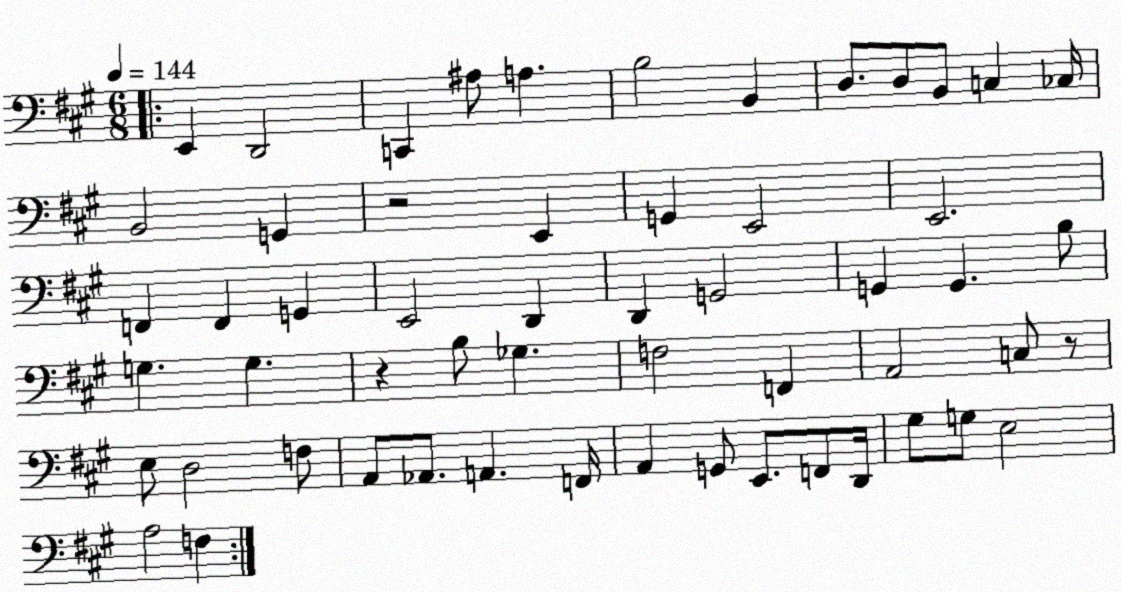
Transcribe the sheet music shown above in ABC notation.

X:1
T:
M:6/8
L:1/8
Q:1/4=144
K:A clef=bass
|: E,,2 D,,4 | =C,,2 ^A, =A,3 | B,4 B,,2 | D,3/2 D, B,, =C,2 _C,/2 |
B,,4 =G,,2 | z4 E,,2 | =G,,2 E,,4 | E,,6 |
=F,,2 =F,,2 =G,,2 | E,,4 D,,2 | D,,2 =G,,4 | =G,,2 =G,,3 B, |
=G,3 =G,3 | z2 B, _G,3 | =F,4 =F,,2 | A,,4 =C, z |
E, D,4 =F, | A,, _A,,3/2 =A,,3 =F,,/2 | A,,2 =G,, E,,3/2 =F,, D,,/2 | G, =G, E,4 |
A,4 =F,2 :|